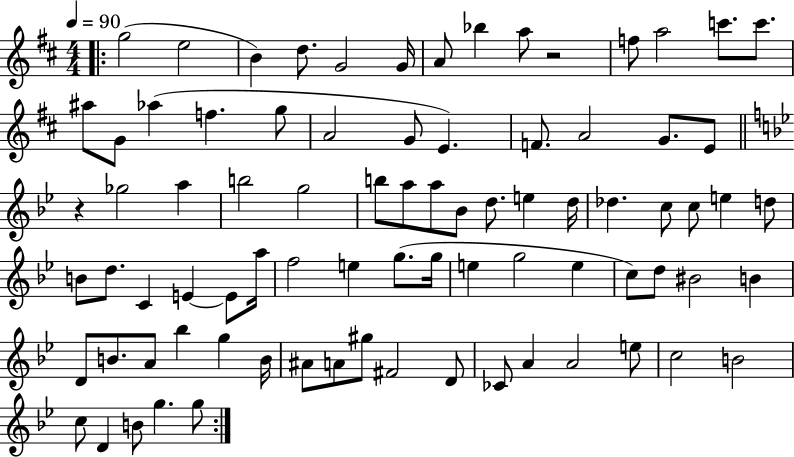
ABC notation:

X:1
T:
M:4/4
L:1/8
Q:1/4=90
K:D
|: (g4 e4 | B2) d3/2 G4 G/2 | A _b2 a z4 | =f a4 =c'3/2 =c'3/2 |
^a G (_a2 =f3 g | A4 G E3) | =F3/2 A4 G3/2 E ||
K:Bb
z2 _g4 a2 | =b4 g4 | =b a a _B d3/2 =e2 d/2 | _d3 c c =e2 =d |
=B d3/2 C2 =E2- =E a/2 | f4 =e2 (g3/2 g/2 | =e2 g4 =e2 | c) d ^B4 =B2 |
D =B3/2 A _b2 g2 =B/2 | ^A =A ^g ^F4 D | _C A2 A4 =e | c4 =B4 |
c D2 =B g3 g :|